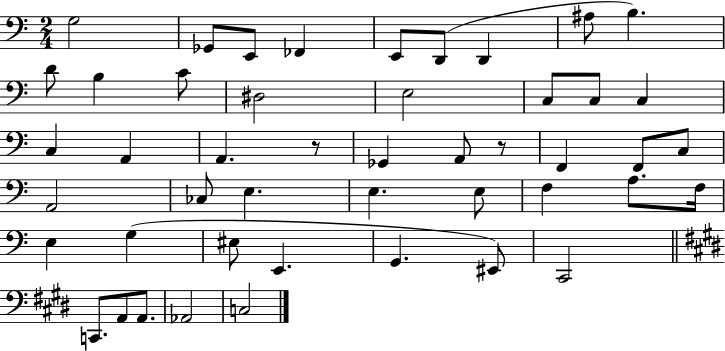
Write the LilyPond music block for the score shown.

{
  \clef bass
  \numericTimeSignature
  \time 2/4
  \key c \major
  g2 | ges,8 e,8 fes,4 | e,8 d,8( d,4 | ais8 b4.) | \break d'8 b4 c'8 | dis2 | e2 | c8 c8 c4 | \break c4 a,4 | a,4. r8 | ges,4 a,8 r8 | f,4 f,8 c8 | \break a,2 | ces8 e4. | e4. e8 | f4 a8. f16 | \break e4 g4( | eis8 e,4. | g,4. eis,8) | c,2 | \break \bar "||" \break \key e \major c,8. a,8 a,8. | aes,2 | c2 | \bar "|."
}